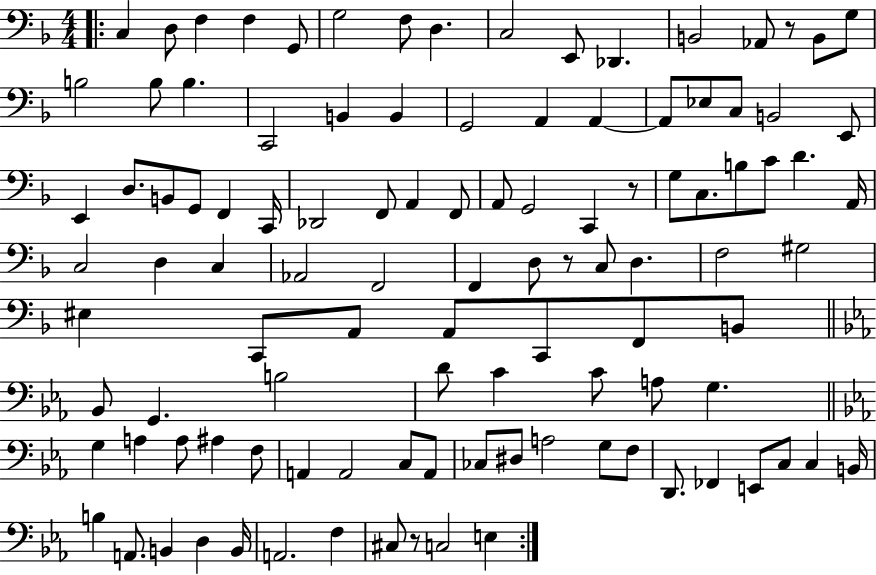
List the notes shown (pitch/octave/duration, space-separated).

C3/q D3/e F3/q F3/q G2/e G3/h F3/e D3/q. C3/h E2/e Db2/q. B2/h Ab2/e R/e B2/e G3/e B3/h B3/e B3/q. C2/h B2/q B2/q G2/h A2/q A2/q A2/e Eb3/e C3/e B2/h E2/e E2/q D3/e. B2/e G2/e F2/q C2/s Db2/h F2/e A2/q F2/e A2/e G2/h C2/q R/e G3/e C3/e. B3/e C4/e D4/q. A2/s C3/h D3/q C3/q Ab2/h F2/h F2/q D3/e R/e C3/e D3/q. F3/h G#3/h E#3/q C2/e A2/e A2/e C2/e F2/e B2/e Bb2/e G2/q. B3/h D4/e C4/q C4/e A3/e G3/q. G3/q A3/q A3/e A#3/q F3/e A2/q A2/h C3/e A2/e Cb3/e D#3/e A3/h G3/e F3/e D2/e. Fb2/q E2/e C3/e C3/q B2/s B3/q A2/e. B2/q D3/q B2/s A2/h. F3/q C#3/e R/e C3/h E3/q